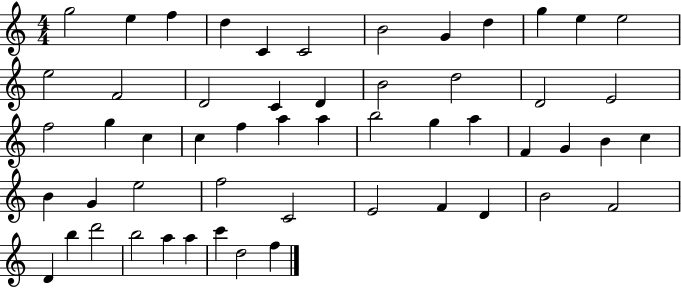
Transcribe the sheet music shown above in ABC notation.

X:1
T:
M:4/4
L:1/8
K:C
g4 e2 f2 | d2 C2 C4 | B4 G2 d2 | g2 e2 e4 |
e4 F4 | D4 C2 D2 | B4 d4 | D4 E4 |
f4 g2 c2 | c2 f2 a2 a2 | b4 g2 a2 | F2 G2 B2 c2 |
B2 G2 e4 | f4 C4 | E4 F2 D2 | B4 F4 |
D2 b2 d'4 | b4 a2 a2 | c'2 d4 f2 |]